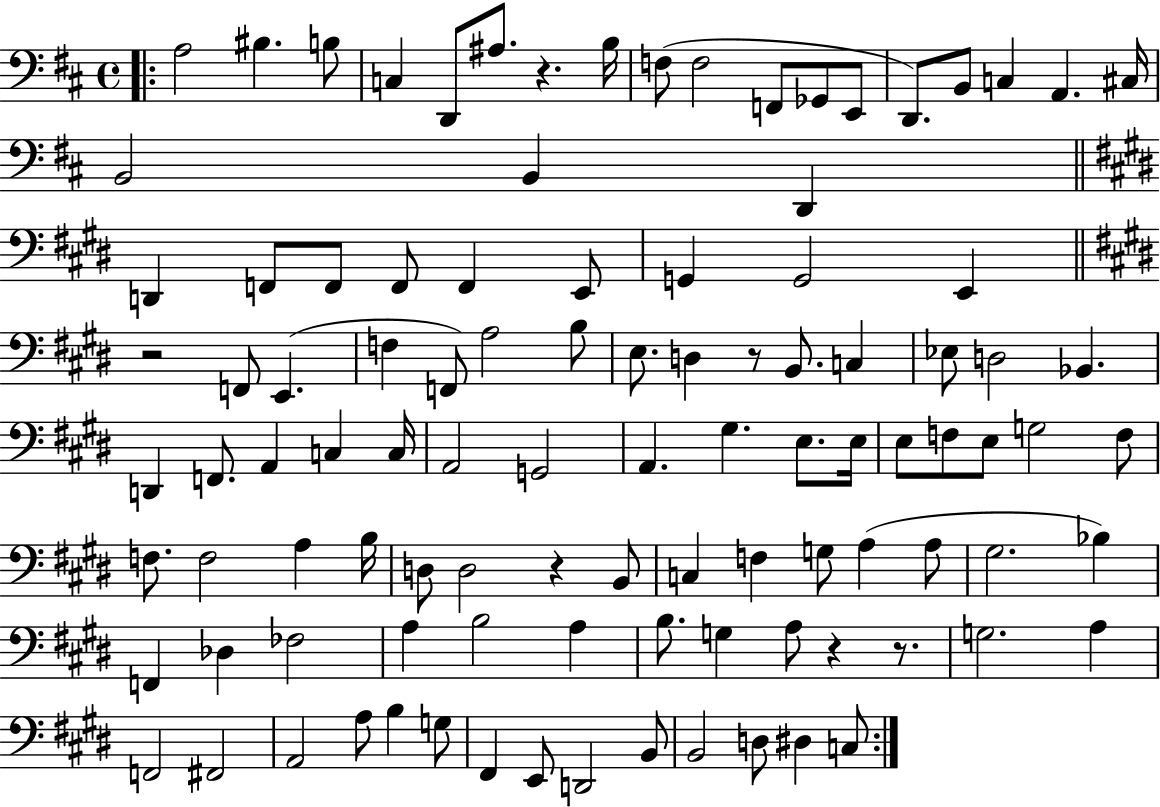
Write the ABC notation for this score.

X:1
T:
M:C
L:1/8
K:D clef=bass
|: A,4 ^B,3 =B, | =C,2 D,, ^A,3/2 z3 B,/2 | (=F, =F,4 =F,, _G,, E,, | D,,3/2) B,, =C,2 A,,3 ^C,/2 |
B,,4 B,,2 D,,2 ||
K:E clef=bass
=D,,2 =F,, =F,, =F,, =F,,2 E,, | =G,,2 =G,,4 E,,2 ||
K:E clef=bass
z4 =F,, (E,,3 | =F,2 =F,,) A,4 B, | E,3/2 =D,2 z B,,3/2 =C,2 | _E, =D,4 _B,,3 |
=D,,2 =F,,3/2 A,,2 =C,2 =C,/2 | A,,4 =G,,4 | A,,3 G,3 E,3/2 E,/2 | E, =F, E, =G,4 =F, |
=F,3/2 =F,4 A,2 B,/2 | =D, =D,4 z2 B,, | =C,2 =F,2 =G, (A,2 A, | G,6 _B,2) |
=F,,2 _D,2 _F,4 | A,2 B,4 A,2 | B,3/2 =G,2 A, z2 z3/2 | =G,6 A,2 |
=F,,4 ^F,,4 | A,,4 A, B,2 =G, | F,,2 E,, =D,,4 B,, | B,,4 =D, ^D,2 =C, :|